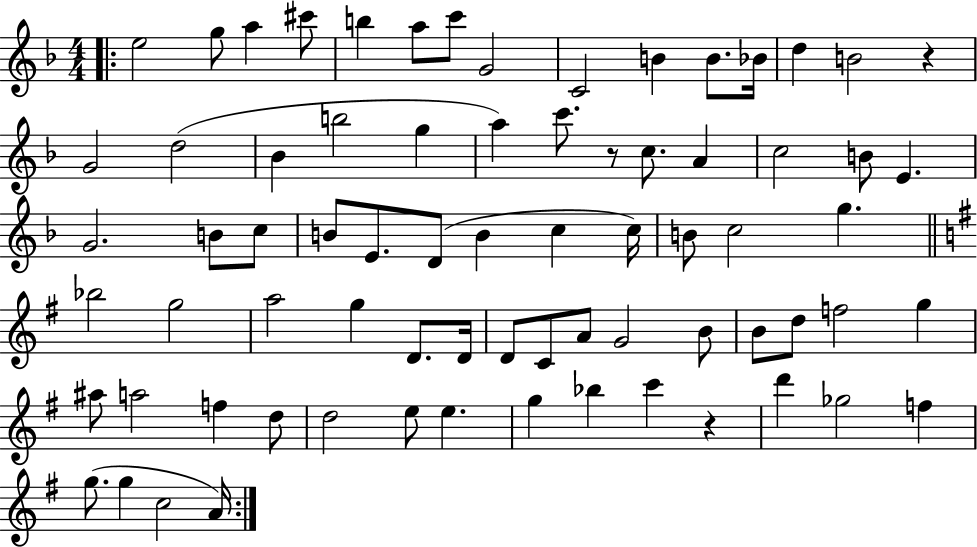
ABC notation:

X:1
T:
M:4/4
L:1/8
K:F
|: e4 g a2 ^c' | =b2 a c' G4 | C4 =B2 =B3/2 _B/2 | d2 =B4 z2 |
G4 (d4 | B2 =b4 g2 | a2) c'3/2 z c3/2 A2 | c4 =B E3 |
G6 =B c | =B E3/2 (D =B2 c2 c/2) | =B c4 g3 ||
K:Em
_b4 g4 | a4 g2 D3/2 D/2 | D C A G4 B | B d =f4 g2 |
^a =a4 =f2 d | d4 e e3 | g2 _b2 c'2 z2 | d'2 _g4 =f2 |
(g3/2 g2 c4 A/2) :|